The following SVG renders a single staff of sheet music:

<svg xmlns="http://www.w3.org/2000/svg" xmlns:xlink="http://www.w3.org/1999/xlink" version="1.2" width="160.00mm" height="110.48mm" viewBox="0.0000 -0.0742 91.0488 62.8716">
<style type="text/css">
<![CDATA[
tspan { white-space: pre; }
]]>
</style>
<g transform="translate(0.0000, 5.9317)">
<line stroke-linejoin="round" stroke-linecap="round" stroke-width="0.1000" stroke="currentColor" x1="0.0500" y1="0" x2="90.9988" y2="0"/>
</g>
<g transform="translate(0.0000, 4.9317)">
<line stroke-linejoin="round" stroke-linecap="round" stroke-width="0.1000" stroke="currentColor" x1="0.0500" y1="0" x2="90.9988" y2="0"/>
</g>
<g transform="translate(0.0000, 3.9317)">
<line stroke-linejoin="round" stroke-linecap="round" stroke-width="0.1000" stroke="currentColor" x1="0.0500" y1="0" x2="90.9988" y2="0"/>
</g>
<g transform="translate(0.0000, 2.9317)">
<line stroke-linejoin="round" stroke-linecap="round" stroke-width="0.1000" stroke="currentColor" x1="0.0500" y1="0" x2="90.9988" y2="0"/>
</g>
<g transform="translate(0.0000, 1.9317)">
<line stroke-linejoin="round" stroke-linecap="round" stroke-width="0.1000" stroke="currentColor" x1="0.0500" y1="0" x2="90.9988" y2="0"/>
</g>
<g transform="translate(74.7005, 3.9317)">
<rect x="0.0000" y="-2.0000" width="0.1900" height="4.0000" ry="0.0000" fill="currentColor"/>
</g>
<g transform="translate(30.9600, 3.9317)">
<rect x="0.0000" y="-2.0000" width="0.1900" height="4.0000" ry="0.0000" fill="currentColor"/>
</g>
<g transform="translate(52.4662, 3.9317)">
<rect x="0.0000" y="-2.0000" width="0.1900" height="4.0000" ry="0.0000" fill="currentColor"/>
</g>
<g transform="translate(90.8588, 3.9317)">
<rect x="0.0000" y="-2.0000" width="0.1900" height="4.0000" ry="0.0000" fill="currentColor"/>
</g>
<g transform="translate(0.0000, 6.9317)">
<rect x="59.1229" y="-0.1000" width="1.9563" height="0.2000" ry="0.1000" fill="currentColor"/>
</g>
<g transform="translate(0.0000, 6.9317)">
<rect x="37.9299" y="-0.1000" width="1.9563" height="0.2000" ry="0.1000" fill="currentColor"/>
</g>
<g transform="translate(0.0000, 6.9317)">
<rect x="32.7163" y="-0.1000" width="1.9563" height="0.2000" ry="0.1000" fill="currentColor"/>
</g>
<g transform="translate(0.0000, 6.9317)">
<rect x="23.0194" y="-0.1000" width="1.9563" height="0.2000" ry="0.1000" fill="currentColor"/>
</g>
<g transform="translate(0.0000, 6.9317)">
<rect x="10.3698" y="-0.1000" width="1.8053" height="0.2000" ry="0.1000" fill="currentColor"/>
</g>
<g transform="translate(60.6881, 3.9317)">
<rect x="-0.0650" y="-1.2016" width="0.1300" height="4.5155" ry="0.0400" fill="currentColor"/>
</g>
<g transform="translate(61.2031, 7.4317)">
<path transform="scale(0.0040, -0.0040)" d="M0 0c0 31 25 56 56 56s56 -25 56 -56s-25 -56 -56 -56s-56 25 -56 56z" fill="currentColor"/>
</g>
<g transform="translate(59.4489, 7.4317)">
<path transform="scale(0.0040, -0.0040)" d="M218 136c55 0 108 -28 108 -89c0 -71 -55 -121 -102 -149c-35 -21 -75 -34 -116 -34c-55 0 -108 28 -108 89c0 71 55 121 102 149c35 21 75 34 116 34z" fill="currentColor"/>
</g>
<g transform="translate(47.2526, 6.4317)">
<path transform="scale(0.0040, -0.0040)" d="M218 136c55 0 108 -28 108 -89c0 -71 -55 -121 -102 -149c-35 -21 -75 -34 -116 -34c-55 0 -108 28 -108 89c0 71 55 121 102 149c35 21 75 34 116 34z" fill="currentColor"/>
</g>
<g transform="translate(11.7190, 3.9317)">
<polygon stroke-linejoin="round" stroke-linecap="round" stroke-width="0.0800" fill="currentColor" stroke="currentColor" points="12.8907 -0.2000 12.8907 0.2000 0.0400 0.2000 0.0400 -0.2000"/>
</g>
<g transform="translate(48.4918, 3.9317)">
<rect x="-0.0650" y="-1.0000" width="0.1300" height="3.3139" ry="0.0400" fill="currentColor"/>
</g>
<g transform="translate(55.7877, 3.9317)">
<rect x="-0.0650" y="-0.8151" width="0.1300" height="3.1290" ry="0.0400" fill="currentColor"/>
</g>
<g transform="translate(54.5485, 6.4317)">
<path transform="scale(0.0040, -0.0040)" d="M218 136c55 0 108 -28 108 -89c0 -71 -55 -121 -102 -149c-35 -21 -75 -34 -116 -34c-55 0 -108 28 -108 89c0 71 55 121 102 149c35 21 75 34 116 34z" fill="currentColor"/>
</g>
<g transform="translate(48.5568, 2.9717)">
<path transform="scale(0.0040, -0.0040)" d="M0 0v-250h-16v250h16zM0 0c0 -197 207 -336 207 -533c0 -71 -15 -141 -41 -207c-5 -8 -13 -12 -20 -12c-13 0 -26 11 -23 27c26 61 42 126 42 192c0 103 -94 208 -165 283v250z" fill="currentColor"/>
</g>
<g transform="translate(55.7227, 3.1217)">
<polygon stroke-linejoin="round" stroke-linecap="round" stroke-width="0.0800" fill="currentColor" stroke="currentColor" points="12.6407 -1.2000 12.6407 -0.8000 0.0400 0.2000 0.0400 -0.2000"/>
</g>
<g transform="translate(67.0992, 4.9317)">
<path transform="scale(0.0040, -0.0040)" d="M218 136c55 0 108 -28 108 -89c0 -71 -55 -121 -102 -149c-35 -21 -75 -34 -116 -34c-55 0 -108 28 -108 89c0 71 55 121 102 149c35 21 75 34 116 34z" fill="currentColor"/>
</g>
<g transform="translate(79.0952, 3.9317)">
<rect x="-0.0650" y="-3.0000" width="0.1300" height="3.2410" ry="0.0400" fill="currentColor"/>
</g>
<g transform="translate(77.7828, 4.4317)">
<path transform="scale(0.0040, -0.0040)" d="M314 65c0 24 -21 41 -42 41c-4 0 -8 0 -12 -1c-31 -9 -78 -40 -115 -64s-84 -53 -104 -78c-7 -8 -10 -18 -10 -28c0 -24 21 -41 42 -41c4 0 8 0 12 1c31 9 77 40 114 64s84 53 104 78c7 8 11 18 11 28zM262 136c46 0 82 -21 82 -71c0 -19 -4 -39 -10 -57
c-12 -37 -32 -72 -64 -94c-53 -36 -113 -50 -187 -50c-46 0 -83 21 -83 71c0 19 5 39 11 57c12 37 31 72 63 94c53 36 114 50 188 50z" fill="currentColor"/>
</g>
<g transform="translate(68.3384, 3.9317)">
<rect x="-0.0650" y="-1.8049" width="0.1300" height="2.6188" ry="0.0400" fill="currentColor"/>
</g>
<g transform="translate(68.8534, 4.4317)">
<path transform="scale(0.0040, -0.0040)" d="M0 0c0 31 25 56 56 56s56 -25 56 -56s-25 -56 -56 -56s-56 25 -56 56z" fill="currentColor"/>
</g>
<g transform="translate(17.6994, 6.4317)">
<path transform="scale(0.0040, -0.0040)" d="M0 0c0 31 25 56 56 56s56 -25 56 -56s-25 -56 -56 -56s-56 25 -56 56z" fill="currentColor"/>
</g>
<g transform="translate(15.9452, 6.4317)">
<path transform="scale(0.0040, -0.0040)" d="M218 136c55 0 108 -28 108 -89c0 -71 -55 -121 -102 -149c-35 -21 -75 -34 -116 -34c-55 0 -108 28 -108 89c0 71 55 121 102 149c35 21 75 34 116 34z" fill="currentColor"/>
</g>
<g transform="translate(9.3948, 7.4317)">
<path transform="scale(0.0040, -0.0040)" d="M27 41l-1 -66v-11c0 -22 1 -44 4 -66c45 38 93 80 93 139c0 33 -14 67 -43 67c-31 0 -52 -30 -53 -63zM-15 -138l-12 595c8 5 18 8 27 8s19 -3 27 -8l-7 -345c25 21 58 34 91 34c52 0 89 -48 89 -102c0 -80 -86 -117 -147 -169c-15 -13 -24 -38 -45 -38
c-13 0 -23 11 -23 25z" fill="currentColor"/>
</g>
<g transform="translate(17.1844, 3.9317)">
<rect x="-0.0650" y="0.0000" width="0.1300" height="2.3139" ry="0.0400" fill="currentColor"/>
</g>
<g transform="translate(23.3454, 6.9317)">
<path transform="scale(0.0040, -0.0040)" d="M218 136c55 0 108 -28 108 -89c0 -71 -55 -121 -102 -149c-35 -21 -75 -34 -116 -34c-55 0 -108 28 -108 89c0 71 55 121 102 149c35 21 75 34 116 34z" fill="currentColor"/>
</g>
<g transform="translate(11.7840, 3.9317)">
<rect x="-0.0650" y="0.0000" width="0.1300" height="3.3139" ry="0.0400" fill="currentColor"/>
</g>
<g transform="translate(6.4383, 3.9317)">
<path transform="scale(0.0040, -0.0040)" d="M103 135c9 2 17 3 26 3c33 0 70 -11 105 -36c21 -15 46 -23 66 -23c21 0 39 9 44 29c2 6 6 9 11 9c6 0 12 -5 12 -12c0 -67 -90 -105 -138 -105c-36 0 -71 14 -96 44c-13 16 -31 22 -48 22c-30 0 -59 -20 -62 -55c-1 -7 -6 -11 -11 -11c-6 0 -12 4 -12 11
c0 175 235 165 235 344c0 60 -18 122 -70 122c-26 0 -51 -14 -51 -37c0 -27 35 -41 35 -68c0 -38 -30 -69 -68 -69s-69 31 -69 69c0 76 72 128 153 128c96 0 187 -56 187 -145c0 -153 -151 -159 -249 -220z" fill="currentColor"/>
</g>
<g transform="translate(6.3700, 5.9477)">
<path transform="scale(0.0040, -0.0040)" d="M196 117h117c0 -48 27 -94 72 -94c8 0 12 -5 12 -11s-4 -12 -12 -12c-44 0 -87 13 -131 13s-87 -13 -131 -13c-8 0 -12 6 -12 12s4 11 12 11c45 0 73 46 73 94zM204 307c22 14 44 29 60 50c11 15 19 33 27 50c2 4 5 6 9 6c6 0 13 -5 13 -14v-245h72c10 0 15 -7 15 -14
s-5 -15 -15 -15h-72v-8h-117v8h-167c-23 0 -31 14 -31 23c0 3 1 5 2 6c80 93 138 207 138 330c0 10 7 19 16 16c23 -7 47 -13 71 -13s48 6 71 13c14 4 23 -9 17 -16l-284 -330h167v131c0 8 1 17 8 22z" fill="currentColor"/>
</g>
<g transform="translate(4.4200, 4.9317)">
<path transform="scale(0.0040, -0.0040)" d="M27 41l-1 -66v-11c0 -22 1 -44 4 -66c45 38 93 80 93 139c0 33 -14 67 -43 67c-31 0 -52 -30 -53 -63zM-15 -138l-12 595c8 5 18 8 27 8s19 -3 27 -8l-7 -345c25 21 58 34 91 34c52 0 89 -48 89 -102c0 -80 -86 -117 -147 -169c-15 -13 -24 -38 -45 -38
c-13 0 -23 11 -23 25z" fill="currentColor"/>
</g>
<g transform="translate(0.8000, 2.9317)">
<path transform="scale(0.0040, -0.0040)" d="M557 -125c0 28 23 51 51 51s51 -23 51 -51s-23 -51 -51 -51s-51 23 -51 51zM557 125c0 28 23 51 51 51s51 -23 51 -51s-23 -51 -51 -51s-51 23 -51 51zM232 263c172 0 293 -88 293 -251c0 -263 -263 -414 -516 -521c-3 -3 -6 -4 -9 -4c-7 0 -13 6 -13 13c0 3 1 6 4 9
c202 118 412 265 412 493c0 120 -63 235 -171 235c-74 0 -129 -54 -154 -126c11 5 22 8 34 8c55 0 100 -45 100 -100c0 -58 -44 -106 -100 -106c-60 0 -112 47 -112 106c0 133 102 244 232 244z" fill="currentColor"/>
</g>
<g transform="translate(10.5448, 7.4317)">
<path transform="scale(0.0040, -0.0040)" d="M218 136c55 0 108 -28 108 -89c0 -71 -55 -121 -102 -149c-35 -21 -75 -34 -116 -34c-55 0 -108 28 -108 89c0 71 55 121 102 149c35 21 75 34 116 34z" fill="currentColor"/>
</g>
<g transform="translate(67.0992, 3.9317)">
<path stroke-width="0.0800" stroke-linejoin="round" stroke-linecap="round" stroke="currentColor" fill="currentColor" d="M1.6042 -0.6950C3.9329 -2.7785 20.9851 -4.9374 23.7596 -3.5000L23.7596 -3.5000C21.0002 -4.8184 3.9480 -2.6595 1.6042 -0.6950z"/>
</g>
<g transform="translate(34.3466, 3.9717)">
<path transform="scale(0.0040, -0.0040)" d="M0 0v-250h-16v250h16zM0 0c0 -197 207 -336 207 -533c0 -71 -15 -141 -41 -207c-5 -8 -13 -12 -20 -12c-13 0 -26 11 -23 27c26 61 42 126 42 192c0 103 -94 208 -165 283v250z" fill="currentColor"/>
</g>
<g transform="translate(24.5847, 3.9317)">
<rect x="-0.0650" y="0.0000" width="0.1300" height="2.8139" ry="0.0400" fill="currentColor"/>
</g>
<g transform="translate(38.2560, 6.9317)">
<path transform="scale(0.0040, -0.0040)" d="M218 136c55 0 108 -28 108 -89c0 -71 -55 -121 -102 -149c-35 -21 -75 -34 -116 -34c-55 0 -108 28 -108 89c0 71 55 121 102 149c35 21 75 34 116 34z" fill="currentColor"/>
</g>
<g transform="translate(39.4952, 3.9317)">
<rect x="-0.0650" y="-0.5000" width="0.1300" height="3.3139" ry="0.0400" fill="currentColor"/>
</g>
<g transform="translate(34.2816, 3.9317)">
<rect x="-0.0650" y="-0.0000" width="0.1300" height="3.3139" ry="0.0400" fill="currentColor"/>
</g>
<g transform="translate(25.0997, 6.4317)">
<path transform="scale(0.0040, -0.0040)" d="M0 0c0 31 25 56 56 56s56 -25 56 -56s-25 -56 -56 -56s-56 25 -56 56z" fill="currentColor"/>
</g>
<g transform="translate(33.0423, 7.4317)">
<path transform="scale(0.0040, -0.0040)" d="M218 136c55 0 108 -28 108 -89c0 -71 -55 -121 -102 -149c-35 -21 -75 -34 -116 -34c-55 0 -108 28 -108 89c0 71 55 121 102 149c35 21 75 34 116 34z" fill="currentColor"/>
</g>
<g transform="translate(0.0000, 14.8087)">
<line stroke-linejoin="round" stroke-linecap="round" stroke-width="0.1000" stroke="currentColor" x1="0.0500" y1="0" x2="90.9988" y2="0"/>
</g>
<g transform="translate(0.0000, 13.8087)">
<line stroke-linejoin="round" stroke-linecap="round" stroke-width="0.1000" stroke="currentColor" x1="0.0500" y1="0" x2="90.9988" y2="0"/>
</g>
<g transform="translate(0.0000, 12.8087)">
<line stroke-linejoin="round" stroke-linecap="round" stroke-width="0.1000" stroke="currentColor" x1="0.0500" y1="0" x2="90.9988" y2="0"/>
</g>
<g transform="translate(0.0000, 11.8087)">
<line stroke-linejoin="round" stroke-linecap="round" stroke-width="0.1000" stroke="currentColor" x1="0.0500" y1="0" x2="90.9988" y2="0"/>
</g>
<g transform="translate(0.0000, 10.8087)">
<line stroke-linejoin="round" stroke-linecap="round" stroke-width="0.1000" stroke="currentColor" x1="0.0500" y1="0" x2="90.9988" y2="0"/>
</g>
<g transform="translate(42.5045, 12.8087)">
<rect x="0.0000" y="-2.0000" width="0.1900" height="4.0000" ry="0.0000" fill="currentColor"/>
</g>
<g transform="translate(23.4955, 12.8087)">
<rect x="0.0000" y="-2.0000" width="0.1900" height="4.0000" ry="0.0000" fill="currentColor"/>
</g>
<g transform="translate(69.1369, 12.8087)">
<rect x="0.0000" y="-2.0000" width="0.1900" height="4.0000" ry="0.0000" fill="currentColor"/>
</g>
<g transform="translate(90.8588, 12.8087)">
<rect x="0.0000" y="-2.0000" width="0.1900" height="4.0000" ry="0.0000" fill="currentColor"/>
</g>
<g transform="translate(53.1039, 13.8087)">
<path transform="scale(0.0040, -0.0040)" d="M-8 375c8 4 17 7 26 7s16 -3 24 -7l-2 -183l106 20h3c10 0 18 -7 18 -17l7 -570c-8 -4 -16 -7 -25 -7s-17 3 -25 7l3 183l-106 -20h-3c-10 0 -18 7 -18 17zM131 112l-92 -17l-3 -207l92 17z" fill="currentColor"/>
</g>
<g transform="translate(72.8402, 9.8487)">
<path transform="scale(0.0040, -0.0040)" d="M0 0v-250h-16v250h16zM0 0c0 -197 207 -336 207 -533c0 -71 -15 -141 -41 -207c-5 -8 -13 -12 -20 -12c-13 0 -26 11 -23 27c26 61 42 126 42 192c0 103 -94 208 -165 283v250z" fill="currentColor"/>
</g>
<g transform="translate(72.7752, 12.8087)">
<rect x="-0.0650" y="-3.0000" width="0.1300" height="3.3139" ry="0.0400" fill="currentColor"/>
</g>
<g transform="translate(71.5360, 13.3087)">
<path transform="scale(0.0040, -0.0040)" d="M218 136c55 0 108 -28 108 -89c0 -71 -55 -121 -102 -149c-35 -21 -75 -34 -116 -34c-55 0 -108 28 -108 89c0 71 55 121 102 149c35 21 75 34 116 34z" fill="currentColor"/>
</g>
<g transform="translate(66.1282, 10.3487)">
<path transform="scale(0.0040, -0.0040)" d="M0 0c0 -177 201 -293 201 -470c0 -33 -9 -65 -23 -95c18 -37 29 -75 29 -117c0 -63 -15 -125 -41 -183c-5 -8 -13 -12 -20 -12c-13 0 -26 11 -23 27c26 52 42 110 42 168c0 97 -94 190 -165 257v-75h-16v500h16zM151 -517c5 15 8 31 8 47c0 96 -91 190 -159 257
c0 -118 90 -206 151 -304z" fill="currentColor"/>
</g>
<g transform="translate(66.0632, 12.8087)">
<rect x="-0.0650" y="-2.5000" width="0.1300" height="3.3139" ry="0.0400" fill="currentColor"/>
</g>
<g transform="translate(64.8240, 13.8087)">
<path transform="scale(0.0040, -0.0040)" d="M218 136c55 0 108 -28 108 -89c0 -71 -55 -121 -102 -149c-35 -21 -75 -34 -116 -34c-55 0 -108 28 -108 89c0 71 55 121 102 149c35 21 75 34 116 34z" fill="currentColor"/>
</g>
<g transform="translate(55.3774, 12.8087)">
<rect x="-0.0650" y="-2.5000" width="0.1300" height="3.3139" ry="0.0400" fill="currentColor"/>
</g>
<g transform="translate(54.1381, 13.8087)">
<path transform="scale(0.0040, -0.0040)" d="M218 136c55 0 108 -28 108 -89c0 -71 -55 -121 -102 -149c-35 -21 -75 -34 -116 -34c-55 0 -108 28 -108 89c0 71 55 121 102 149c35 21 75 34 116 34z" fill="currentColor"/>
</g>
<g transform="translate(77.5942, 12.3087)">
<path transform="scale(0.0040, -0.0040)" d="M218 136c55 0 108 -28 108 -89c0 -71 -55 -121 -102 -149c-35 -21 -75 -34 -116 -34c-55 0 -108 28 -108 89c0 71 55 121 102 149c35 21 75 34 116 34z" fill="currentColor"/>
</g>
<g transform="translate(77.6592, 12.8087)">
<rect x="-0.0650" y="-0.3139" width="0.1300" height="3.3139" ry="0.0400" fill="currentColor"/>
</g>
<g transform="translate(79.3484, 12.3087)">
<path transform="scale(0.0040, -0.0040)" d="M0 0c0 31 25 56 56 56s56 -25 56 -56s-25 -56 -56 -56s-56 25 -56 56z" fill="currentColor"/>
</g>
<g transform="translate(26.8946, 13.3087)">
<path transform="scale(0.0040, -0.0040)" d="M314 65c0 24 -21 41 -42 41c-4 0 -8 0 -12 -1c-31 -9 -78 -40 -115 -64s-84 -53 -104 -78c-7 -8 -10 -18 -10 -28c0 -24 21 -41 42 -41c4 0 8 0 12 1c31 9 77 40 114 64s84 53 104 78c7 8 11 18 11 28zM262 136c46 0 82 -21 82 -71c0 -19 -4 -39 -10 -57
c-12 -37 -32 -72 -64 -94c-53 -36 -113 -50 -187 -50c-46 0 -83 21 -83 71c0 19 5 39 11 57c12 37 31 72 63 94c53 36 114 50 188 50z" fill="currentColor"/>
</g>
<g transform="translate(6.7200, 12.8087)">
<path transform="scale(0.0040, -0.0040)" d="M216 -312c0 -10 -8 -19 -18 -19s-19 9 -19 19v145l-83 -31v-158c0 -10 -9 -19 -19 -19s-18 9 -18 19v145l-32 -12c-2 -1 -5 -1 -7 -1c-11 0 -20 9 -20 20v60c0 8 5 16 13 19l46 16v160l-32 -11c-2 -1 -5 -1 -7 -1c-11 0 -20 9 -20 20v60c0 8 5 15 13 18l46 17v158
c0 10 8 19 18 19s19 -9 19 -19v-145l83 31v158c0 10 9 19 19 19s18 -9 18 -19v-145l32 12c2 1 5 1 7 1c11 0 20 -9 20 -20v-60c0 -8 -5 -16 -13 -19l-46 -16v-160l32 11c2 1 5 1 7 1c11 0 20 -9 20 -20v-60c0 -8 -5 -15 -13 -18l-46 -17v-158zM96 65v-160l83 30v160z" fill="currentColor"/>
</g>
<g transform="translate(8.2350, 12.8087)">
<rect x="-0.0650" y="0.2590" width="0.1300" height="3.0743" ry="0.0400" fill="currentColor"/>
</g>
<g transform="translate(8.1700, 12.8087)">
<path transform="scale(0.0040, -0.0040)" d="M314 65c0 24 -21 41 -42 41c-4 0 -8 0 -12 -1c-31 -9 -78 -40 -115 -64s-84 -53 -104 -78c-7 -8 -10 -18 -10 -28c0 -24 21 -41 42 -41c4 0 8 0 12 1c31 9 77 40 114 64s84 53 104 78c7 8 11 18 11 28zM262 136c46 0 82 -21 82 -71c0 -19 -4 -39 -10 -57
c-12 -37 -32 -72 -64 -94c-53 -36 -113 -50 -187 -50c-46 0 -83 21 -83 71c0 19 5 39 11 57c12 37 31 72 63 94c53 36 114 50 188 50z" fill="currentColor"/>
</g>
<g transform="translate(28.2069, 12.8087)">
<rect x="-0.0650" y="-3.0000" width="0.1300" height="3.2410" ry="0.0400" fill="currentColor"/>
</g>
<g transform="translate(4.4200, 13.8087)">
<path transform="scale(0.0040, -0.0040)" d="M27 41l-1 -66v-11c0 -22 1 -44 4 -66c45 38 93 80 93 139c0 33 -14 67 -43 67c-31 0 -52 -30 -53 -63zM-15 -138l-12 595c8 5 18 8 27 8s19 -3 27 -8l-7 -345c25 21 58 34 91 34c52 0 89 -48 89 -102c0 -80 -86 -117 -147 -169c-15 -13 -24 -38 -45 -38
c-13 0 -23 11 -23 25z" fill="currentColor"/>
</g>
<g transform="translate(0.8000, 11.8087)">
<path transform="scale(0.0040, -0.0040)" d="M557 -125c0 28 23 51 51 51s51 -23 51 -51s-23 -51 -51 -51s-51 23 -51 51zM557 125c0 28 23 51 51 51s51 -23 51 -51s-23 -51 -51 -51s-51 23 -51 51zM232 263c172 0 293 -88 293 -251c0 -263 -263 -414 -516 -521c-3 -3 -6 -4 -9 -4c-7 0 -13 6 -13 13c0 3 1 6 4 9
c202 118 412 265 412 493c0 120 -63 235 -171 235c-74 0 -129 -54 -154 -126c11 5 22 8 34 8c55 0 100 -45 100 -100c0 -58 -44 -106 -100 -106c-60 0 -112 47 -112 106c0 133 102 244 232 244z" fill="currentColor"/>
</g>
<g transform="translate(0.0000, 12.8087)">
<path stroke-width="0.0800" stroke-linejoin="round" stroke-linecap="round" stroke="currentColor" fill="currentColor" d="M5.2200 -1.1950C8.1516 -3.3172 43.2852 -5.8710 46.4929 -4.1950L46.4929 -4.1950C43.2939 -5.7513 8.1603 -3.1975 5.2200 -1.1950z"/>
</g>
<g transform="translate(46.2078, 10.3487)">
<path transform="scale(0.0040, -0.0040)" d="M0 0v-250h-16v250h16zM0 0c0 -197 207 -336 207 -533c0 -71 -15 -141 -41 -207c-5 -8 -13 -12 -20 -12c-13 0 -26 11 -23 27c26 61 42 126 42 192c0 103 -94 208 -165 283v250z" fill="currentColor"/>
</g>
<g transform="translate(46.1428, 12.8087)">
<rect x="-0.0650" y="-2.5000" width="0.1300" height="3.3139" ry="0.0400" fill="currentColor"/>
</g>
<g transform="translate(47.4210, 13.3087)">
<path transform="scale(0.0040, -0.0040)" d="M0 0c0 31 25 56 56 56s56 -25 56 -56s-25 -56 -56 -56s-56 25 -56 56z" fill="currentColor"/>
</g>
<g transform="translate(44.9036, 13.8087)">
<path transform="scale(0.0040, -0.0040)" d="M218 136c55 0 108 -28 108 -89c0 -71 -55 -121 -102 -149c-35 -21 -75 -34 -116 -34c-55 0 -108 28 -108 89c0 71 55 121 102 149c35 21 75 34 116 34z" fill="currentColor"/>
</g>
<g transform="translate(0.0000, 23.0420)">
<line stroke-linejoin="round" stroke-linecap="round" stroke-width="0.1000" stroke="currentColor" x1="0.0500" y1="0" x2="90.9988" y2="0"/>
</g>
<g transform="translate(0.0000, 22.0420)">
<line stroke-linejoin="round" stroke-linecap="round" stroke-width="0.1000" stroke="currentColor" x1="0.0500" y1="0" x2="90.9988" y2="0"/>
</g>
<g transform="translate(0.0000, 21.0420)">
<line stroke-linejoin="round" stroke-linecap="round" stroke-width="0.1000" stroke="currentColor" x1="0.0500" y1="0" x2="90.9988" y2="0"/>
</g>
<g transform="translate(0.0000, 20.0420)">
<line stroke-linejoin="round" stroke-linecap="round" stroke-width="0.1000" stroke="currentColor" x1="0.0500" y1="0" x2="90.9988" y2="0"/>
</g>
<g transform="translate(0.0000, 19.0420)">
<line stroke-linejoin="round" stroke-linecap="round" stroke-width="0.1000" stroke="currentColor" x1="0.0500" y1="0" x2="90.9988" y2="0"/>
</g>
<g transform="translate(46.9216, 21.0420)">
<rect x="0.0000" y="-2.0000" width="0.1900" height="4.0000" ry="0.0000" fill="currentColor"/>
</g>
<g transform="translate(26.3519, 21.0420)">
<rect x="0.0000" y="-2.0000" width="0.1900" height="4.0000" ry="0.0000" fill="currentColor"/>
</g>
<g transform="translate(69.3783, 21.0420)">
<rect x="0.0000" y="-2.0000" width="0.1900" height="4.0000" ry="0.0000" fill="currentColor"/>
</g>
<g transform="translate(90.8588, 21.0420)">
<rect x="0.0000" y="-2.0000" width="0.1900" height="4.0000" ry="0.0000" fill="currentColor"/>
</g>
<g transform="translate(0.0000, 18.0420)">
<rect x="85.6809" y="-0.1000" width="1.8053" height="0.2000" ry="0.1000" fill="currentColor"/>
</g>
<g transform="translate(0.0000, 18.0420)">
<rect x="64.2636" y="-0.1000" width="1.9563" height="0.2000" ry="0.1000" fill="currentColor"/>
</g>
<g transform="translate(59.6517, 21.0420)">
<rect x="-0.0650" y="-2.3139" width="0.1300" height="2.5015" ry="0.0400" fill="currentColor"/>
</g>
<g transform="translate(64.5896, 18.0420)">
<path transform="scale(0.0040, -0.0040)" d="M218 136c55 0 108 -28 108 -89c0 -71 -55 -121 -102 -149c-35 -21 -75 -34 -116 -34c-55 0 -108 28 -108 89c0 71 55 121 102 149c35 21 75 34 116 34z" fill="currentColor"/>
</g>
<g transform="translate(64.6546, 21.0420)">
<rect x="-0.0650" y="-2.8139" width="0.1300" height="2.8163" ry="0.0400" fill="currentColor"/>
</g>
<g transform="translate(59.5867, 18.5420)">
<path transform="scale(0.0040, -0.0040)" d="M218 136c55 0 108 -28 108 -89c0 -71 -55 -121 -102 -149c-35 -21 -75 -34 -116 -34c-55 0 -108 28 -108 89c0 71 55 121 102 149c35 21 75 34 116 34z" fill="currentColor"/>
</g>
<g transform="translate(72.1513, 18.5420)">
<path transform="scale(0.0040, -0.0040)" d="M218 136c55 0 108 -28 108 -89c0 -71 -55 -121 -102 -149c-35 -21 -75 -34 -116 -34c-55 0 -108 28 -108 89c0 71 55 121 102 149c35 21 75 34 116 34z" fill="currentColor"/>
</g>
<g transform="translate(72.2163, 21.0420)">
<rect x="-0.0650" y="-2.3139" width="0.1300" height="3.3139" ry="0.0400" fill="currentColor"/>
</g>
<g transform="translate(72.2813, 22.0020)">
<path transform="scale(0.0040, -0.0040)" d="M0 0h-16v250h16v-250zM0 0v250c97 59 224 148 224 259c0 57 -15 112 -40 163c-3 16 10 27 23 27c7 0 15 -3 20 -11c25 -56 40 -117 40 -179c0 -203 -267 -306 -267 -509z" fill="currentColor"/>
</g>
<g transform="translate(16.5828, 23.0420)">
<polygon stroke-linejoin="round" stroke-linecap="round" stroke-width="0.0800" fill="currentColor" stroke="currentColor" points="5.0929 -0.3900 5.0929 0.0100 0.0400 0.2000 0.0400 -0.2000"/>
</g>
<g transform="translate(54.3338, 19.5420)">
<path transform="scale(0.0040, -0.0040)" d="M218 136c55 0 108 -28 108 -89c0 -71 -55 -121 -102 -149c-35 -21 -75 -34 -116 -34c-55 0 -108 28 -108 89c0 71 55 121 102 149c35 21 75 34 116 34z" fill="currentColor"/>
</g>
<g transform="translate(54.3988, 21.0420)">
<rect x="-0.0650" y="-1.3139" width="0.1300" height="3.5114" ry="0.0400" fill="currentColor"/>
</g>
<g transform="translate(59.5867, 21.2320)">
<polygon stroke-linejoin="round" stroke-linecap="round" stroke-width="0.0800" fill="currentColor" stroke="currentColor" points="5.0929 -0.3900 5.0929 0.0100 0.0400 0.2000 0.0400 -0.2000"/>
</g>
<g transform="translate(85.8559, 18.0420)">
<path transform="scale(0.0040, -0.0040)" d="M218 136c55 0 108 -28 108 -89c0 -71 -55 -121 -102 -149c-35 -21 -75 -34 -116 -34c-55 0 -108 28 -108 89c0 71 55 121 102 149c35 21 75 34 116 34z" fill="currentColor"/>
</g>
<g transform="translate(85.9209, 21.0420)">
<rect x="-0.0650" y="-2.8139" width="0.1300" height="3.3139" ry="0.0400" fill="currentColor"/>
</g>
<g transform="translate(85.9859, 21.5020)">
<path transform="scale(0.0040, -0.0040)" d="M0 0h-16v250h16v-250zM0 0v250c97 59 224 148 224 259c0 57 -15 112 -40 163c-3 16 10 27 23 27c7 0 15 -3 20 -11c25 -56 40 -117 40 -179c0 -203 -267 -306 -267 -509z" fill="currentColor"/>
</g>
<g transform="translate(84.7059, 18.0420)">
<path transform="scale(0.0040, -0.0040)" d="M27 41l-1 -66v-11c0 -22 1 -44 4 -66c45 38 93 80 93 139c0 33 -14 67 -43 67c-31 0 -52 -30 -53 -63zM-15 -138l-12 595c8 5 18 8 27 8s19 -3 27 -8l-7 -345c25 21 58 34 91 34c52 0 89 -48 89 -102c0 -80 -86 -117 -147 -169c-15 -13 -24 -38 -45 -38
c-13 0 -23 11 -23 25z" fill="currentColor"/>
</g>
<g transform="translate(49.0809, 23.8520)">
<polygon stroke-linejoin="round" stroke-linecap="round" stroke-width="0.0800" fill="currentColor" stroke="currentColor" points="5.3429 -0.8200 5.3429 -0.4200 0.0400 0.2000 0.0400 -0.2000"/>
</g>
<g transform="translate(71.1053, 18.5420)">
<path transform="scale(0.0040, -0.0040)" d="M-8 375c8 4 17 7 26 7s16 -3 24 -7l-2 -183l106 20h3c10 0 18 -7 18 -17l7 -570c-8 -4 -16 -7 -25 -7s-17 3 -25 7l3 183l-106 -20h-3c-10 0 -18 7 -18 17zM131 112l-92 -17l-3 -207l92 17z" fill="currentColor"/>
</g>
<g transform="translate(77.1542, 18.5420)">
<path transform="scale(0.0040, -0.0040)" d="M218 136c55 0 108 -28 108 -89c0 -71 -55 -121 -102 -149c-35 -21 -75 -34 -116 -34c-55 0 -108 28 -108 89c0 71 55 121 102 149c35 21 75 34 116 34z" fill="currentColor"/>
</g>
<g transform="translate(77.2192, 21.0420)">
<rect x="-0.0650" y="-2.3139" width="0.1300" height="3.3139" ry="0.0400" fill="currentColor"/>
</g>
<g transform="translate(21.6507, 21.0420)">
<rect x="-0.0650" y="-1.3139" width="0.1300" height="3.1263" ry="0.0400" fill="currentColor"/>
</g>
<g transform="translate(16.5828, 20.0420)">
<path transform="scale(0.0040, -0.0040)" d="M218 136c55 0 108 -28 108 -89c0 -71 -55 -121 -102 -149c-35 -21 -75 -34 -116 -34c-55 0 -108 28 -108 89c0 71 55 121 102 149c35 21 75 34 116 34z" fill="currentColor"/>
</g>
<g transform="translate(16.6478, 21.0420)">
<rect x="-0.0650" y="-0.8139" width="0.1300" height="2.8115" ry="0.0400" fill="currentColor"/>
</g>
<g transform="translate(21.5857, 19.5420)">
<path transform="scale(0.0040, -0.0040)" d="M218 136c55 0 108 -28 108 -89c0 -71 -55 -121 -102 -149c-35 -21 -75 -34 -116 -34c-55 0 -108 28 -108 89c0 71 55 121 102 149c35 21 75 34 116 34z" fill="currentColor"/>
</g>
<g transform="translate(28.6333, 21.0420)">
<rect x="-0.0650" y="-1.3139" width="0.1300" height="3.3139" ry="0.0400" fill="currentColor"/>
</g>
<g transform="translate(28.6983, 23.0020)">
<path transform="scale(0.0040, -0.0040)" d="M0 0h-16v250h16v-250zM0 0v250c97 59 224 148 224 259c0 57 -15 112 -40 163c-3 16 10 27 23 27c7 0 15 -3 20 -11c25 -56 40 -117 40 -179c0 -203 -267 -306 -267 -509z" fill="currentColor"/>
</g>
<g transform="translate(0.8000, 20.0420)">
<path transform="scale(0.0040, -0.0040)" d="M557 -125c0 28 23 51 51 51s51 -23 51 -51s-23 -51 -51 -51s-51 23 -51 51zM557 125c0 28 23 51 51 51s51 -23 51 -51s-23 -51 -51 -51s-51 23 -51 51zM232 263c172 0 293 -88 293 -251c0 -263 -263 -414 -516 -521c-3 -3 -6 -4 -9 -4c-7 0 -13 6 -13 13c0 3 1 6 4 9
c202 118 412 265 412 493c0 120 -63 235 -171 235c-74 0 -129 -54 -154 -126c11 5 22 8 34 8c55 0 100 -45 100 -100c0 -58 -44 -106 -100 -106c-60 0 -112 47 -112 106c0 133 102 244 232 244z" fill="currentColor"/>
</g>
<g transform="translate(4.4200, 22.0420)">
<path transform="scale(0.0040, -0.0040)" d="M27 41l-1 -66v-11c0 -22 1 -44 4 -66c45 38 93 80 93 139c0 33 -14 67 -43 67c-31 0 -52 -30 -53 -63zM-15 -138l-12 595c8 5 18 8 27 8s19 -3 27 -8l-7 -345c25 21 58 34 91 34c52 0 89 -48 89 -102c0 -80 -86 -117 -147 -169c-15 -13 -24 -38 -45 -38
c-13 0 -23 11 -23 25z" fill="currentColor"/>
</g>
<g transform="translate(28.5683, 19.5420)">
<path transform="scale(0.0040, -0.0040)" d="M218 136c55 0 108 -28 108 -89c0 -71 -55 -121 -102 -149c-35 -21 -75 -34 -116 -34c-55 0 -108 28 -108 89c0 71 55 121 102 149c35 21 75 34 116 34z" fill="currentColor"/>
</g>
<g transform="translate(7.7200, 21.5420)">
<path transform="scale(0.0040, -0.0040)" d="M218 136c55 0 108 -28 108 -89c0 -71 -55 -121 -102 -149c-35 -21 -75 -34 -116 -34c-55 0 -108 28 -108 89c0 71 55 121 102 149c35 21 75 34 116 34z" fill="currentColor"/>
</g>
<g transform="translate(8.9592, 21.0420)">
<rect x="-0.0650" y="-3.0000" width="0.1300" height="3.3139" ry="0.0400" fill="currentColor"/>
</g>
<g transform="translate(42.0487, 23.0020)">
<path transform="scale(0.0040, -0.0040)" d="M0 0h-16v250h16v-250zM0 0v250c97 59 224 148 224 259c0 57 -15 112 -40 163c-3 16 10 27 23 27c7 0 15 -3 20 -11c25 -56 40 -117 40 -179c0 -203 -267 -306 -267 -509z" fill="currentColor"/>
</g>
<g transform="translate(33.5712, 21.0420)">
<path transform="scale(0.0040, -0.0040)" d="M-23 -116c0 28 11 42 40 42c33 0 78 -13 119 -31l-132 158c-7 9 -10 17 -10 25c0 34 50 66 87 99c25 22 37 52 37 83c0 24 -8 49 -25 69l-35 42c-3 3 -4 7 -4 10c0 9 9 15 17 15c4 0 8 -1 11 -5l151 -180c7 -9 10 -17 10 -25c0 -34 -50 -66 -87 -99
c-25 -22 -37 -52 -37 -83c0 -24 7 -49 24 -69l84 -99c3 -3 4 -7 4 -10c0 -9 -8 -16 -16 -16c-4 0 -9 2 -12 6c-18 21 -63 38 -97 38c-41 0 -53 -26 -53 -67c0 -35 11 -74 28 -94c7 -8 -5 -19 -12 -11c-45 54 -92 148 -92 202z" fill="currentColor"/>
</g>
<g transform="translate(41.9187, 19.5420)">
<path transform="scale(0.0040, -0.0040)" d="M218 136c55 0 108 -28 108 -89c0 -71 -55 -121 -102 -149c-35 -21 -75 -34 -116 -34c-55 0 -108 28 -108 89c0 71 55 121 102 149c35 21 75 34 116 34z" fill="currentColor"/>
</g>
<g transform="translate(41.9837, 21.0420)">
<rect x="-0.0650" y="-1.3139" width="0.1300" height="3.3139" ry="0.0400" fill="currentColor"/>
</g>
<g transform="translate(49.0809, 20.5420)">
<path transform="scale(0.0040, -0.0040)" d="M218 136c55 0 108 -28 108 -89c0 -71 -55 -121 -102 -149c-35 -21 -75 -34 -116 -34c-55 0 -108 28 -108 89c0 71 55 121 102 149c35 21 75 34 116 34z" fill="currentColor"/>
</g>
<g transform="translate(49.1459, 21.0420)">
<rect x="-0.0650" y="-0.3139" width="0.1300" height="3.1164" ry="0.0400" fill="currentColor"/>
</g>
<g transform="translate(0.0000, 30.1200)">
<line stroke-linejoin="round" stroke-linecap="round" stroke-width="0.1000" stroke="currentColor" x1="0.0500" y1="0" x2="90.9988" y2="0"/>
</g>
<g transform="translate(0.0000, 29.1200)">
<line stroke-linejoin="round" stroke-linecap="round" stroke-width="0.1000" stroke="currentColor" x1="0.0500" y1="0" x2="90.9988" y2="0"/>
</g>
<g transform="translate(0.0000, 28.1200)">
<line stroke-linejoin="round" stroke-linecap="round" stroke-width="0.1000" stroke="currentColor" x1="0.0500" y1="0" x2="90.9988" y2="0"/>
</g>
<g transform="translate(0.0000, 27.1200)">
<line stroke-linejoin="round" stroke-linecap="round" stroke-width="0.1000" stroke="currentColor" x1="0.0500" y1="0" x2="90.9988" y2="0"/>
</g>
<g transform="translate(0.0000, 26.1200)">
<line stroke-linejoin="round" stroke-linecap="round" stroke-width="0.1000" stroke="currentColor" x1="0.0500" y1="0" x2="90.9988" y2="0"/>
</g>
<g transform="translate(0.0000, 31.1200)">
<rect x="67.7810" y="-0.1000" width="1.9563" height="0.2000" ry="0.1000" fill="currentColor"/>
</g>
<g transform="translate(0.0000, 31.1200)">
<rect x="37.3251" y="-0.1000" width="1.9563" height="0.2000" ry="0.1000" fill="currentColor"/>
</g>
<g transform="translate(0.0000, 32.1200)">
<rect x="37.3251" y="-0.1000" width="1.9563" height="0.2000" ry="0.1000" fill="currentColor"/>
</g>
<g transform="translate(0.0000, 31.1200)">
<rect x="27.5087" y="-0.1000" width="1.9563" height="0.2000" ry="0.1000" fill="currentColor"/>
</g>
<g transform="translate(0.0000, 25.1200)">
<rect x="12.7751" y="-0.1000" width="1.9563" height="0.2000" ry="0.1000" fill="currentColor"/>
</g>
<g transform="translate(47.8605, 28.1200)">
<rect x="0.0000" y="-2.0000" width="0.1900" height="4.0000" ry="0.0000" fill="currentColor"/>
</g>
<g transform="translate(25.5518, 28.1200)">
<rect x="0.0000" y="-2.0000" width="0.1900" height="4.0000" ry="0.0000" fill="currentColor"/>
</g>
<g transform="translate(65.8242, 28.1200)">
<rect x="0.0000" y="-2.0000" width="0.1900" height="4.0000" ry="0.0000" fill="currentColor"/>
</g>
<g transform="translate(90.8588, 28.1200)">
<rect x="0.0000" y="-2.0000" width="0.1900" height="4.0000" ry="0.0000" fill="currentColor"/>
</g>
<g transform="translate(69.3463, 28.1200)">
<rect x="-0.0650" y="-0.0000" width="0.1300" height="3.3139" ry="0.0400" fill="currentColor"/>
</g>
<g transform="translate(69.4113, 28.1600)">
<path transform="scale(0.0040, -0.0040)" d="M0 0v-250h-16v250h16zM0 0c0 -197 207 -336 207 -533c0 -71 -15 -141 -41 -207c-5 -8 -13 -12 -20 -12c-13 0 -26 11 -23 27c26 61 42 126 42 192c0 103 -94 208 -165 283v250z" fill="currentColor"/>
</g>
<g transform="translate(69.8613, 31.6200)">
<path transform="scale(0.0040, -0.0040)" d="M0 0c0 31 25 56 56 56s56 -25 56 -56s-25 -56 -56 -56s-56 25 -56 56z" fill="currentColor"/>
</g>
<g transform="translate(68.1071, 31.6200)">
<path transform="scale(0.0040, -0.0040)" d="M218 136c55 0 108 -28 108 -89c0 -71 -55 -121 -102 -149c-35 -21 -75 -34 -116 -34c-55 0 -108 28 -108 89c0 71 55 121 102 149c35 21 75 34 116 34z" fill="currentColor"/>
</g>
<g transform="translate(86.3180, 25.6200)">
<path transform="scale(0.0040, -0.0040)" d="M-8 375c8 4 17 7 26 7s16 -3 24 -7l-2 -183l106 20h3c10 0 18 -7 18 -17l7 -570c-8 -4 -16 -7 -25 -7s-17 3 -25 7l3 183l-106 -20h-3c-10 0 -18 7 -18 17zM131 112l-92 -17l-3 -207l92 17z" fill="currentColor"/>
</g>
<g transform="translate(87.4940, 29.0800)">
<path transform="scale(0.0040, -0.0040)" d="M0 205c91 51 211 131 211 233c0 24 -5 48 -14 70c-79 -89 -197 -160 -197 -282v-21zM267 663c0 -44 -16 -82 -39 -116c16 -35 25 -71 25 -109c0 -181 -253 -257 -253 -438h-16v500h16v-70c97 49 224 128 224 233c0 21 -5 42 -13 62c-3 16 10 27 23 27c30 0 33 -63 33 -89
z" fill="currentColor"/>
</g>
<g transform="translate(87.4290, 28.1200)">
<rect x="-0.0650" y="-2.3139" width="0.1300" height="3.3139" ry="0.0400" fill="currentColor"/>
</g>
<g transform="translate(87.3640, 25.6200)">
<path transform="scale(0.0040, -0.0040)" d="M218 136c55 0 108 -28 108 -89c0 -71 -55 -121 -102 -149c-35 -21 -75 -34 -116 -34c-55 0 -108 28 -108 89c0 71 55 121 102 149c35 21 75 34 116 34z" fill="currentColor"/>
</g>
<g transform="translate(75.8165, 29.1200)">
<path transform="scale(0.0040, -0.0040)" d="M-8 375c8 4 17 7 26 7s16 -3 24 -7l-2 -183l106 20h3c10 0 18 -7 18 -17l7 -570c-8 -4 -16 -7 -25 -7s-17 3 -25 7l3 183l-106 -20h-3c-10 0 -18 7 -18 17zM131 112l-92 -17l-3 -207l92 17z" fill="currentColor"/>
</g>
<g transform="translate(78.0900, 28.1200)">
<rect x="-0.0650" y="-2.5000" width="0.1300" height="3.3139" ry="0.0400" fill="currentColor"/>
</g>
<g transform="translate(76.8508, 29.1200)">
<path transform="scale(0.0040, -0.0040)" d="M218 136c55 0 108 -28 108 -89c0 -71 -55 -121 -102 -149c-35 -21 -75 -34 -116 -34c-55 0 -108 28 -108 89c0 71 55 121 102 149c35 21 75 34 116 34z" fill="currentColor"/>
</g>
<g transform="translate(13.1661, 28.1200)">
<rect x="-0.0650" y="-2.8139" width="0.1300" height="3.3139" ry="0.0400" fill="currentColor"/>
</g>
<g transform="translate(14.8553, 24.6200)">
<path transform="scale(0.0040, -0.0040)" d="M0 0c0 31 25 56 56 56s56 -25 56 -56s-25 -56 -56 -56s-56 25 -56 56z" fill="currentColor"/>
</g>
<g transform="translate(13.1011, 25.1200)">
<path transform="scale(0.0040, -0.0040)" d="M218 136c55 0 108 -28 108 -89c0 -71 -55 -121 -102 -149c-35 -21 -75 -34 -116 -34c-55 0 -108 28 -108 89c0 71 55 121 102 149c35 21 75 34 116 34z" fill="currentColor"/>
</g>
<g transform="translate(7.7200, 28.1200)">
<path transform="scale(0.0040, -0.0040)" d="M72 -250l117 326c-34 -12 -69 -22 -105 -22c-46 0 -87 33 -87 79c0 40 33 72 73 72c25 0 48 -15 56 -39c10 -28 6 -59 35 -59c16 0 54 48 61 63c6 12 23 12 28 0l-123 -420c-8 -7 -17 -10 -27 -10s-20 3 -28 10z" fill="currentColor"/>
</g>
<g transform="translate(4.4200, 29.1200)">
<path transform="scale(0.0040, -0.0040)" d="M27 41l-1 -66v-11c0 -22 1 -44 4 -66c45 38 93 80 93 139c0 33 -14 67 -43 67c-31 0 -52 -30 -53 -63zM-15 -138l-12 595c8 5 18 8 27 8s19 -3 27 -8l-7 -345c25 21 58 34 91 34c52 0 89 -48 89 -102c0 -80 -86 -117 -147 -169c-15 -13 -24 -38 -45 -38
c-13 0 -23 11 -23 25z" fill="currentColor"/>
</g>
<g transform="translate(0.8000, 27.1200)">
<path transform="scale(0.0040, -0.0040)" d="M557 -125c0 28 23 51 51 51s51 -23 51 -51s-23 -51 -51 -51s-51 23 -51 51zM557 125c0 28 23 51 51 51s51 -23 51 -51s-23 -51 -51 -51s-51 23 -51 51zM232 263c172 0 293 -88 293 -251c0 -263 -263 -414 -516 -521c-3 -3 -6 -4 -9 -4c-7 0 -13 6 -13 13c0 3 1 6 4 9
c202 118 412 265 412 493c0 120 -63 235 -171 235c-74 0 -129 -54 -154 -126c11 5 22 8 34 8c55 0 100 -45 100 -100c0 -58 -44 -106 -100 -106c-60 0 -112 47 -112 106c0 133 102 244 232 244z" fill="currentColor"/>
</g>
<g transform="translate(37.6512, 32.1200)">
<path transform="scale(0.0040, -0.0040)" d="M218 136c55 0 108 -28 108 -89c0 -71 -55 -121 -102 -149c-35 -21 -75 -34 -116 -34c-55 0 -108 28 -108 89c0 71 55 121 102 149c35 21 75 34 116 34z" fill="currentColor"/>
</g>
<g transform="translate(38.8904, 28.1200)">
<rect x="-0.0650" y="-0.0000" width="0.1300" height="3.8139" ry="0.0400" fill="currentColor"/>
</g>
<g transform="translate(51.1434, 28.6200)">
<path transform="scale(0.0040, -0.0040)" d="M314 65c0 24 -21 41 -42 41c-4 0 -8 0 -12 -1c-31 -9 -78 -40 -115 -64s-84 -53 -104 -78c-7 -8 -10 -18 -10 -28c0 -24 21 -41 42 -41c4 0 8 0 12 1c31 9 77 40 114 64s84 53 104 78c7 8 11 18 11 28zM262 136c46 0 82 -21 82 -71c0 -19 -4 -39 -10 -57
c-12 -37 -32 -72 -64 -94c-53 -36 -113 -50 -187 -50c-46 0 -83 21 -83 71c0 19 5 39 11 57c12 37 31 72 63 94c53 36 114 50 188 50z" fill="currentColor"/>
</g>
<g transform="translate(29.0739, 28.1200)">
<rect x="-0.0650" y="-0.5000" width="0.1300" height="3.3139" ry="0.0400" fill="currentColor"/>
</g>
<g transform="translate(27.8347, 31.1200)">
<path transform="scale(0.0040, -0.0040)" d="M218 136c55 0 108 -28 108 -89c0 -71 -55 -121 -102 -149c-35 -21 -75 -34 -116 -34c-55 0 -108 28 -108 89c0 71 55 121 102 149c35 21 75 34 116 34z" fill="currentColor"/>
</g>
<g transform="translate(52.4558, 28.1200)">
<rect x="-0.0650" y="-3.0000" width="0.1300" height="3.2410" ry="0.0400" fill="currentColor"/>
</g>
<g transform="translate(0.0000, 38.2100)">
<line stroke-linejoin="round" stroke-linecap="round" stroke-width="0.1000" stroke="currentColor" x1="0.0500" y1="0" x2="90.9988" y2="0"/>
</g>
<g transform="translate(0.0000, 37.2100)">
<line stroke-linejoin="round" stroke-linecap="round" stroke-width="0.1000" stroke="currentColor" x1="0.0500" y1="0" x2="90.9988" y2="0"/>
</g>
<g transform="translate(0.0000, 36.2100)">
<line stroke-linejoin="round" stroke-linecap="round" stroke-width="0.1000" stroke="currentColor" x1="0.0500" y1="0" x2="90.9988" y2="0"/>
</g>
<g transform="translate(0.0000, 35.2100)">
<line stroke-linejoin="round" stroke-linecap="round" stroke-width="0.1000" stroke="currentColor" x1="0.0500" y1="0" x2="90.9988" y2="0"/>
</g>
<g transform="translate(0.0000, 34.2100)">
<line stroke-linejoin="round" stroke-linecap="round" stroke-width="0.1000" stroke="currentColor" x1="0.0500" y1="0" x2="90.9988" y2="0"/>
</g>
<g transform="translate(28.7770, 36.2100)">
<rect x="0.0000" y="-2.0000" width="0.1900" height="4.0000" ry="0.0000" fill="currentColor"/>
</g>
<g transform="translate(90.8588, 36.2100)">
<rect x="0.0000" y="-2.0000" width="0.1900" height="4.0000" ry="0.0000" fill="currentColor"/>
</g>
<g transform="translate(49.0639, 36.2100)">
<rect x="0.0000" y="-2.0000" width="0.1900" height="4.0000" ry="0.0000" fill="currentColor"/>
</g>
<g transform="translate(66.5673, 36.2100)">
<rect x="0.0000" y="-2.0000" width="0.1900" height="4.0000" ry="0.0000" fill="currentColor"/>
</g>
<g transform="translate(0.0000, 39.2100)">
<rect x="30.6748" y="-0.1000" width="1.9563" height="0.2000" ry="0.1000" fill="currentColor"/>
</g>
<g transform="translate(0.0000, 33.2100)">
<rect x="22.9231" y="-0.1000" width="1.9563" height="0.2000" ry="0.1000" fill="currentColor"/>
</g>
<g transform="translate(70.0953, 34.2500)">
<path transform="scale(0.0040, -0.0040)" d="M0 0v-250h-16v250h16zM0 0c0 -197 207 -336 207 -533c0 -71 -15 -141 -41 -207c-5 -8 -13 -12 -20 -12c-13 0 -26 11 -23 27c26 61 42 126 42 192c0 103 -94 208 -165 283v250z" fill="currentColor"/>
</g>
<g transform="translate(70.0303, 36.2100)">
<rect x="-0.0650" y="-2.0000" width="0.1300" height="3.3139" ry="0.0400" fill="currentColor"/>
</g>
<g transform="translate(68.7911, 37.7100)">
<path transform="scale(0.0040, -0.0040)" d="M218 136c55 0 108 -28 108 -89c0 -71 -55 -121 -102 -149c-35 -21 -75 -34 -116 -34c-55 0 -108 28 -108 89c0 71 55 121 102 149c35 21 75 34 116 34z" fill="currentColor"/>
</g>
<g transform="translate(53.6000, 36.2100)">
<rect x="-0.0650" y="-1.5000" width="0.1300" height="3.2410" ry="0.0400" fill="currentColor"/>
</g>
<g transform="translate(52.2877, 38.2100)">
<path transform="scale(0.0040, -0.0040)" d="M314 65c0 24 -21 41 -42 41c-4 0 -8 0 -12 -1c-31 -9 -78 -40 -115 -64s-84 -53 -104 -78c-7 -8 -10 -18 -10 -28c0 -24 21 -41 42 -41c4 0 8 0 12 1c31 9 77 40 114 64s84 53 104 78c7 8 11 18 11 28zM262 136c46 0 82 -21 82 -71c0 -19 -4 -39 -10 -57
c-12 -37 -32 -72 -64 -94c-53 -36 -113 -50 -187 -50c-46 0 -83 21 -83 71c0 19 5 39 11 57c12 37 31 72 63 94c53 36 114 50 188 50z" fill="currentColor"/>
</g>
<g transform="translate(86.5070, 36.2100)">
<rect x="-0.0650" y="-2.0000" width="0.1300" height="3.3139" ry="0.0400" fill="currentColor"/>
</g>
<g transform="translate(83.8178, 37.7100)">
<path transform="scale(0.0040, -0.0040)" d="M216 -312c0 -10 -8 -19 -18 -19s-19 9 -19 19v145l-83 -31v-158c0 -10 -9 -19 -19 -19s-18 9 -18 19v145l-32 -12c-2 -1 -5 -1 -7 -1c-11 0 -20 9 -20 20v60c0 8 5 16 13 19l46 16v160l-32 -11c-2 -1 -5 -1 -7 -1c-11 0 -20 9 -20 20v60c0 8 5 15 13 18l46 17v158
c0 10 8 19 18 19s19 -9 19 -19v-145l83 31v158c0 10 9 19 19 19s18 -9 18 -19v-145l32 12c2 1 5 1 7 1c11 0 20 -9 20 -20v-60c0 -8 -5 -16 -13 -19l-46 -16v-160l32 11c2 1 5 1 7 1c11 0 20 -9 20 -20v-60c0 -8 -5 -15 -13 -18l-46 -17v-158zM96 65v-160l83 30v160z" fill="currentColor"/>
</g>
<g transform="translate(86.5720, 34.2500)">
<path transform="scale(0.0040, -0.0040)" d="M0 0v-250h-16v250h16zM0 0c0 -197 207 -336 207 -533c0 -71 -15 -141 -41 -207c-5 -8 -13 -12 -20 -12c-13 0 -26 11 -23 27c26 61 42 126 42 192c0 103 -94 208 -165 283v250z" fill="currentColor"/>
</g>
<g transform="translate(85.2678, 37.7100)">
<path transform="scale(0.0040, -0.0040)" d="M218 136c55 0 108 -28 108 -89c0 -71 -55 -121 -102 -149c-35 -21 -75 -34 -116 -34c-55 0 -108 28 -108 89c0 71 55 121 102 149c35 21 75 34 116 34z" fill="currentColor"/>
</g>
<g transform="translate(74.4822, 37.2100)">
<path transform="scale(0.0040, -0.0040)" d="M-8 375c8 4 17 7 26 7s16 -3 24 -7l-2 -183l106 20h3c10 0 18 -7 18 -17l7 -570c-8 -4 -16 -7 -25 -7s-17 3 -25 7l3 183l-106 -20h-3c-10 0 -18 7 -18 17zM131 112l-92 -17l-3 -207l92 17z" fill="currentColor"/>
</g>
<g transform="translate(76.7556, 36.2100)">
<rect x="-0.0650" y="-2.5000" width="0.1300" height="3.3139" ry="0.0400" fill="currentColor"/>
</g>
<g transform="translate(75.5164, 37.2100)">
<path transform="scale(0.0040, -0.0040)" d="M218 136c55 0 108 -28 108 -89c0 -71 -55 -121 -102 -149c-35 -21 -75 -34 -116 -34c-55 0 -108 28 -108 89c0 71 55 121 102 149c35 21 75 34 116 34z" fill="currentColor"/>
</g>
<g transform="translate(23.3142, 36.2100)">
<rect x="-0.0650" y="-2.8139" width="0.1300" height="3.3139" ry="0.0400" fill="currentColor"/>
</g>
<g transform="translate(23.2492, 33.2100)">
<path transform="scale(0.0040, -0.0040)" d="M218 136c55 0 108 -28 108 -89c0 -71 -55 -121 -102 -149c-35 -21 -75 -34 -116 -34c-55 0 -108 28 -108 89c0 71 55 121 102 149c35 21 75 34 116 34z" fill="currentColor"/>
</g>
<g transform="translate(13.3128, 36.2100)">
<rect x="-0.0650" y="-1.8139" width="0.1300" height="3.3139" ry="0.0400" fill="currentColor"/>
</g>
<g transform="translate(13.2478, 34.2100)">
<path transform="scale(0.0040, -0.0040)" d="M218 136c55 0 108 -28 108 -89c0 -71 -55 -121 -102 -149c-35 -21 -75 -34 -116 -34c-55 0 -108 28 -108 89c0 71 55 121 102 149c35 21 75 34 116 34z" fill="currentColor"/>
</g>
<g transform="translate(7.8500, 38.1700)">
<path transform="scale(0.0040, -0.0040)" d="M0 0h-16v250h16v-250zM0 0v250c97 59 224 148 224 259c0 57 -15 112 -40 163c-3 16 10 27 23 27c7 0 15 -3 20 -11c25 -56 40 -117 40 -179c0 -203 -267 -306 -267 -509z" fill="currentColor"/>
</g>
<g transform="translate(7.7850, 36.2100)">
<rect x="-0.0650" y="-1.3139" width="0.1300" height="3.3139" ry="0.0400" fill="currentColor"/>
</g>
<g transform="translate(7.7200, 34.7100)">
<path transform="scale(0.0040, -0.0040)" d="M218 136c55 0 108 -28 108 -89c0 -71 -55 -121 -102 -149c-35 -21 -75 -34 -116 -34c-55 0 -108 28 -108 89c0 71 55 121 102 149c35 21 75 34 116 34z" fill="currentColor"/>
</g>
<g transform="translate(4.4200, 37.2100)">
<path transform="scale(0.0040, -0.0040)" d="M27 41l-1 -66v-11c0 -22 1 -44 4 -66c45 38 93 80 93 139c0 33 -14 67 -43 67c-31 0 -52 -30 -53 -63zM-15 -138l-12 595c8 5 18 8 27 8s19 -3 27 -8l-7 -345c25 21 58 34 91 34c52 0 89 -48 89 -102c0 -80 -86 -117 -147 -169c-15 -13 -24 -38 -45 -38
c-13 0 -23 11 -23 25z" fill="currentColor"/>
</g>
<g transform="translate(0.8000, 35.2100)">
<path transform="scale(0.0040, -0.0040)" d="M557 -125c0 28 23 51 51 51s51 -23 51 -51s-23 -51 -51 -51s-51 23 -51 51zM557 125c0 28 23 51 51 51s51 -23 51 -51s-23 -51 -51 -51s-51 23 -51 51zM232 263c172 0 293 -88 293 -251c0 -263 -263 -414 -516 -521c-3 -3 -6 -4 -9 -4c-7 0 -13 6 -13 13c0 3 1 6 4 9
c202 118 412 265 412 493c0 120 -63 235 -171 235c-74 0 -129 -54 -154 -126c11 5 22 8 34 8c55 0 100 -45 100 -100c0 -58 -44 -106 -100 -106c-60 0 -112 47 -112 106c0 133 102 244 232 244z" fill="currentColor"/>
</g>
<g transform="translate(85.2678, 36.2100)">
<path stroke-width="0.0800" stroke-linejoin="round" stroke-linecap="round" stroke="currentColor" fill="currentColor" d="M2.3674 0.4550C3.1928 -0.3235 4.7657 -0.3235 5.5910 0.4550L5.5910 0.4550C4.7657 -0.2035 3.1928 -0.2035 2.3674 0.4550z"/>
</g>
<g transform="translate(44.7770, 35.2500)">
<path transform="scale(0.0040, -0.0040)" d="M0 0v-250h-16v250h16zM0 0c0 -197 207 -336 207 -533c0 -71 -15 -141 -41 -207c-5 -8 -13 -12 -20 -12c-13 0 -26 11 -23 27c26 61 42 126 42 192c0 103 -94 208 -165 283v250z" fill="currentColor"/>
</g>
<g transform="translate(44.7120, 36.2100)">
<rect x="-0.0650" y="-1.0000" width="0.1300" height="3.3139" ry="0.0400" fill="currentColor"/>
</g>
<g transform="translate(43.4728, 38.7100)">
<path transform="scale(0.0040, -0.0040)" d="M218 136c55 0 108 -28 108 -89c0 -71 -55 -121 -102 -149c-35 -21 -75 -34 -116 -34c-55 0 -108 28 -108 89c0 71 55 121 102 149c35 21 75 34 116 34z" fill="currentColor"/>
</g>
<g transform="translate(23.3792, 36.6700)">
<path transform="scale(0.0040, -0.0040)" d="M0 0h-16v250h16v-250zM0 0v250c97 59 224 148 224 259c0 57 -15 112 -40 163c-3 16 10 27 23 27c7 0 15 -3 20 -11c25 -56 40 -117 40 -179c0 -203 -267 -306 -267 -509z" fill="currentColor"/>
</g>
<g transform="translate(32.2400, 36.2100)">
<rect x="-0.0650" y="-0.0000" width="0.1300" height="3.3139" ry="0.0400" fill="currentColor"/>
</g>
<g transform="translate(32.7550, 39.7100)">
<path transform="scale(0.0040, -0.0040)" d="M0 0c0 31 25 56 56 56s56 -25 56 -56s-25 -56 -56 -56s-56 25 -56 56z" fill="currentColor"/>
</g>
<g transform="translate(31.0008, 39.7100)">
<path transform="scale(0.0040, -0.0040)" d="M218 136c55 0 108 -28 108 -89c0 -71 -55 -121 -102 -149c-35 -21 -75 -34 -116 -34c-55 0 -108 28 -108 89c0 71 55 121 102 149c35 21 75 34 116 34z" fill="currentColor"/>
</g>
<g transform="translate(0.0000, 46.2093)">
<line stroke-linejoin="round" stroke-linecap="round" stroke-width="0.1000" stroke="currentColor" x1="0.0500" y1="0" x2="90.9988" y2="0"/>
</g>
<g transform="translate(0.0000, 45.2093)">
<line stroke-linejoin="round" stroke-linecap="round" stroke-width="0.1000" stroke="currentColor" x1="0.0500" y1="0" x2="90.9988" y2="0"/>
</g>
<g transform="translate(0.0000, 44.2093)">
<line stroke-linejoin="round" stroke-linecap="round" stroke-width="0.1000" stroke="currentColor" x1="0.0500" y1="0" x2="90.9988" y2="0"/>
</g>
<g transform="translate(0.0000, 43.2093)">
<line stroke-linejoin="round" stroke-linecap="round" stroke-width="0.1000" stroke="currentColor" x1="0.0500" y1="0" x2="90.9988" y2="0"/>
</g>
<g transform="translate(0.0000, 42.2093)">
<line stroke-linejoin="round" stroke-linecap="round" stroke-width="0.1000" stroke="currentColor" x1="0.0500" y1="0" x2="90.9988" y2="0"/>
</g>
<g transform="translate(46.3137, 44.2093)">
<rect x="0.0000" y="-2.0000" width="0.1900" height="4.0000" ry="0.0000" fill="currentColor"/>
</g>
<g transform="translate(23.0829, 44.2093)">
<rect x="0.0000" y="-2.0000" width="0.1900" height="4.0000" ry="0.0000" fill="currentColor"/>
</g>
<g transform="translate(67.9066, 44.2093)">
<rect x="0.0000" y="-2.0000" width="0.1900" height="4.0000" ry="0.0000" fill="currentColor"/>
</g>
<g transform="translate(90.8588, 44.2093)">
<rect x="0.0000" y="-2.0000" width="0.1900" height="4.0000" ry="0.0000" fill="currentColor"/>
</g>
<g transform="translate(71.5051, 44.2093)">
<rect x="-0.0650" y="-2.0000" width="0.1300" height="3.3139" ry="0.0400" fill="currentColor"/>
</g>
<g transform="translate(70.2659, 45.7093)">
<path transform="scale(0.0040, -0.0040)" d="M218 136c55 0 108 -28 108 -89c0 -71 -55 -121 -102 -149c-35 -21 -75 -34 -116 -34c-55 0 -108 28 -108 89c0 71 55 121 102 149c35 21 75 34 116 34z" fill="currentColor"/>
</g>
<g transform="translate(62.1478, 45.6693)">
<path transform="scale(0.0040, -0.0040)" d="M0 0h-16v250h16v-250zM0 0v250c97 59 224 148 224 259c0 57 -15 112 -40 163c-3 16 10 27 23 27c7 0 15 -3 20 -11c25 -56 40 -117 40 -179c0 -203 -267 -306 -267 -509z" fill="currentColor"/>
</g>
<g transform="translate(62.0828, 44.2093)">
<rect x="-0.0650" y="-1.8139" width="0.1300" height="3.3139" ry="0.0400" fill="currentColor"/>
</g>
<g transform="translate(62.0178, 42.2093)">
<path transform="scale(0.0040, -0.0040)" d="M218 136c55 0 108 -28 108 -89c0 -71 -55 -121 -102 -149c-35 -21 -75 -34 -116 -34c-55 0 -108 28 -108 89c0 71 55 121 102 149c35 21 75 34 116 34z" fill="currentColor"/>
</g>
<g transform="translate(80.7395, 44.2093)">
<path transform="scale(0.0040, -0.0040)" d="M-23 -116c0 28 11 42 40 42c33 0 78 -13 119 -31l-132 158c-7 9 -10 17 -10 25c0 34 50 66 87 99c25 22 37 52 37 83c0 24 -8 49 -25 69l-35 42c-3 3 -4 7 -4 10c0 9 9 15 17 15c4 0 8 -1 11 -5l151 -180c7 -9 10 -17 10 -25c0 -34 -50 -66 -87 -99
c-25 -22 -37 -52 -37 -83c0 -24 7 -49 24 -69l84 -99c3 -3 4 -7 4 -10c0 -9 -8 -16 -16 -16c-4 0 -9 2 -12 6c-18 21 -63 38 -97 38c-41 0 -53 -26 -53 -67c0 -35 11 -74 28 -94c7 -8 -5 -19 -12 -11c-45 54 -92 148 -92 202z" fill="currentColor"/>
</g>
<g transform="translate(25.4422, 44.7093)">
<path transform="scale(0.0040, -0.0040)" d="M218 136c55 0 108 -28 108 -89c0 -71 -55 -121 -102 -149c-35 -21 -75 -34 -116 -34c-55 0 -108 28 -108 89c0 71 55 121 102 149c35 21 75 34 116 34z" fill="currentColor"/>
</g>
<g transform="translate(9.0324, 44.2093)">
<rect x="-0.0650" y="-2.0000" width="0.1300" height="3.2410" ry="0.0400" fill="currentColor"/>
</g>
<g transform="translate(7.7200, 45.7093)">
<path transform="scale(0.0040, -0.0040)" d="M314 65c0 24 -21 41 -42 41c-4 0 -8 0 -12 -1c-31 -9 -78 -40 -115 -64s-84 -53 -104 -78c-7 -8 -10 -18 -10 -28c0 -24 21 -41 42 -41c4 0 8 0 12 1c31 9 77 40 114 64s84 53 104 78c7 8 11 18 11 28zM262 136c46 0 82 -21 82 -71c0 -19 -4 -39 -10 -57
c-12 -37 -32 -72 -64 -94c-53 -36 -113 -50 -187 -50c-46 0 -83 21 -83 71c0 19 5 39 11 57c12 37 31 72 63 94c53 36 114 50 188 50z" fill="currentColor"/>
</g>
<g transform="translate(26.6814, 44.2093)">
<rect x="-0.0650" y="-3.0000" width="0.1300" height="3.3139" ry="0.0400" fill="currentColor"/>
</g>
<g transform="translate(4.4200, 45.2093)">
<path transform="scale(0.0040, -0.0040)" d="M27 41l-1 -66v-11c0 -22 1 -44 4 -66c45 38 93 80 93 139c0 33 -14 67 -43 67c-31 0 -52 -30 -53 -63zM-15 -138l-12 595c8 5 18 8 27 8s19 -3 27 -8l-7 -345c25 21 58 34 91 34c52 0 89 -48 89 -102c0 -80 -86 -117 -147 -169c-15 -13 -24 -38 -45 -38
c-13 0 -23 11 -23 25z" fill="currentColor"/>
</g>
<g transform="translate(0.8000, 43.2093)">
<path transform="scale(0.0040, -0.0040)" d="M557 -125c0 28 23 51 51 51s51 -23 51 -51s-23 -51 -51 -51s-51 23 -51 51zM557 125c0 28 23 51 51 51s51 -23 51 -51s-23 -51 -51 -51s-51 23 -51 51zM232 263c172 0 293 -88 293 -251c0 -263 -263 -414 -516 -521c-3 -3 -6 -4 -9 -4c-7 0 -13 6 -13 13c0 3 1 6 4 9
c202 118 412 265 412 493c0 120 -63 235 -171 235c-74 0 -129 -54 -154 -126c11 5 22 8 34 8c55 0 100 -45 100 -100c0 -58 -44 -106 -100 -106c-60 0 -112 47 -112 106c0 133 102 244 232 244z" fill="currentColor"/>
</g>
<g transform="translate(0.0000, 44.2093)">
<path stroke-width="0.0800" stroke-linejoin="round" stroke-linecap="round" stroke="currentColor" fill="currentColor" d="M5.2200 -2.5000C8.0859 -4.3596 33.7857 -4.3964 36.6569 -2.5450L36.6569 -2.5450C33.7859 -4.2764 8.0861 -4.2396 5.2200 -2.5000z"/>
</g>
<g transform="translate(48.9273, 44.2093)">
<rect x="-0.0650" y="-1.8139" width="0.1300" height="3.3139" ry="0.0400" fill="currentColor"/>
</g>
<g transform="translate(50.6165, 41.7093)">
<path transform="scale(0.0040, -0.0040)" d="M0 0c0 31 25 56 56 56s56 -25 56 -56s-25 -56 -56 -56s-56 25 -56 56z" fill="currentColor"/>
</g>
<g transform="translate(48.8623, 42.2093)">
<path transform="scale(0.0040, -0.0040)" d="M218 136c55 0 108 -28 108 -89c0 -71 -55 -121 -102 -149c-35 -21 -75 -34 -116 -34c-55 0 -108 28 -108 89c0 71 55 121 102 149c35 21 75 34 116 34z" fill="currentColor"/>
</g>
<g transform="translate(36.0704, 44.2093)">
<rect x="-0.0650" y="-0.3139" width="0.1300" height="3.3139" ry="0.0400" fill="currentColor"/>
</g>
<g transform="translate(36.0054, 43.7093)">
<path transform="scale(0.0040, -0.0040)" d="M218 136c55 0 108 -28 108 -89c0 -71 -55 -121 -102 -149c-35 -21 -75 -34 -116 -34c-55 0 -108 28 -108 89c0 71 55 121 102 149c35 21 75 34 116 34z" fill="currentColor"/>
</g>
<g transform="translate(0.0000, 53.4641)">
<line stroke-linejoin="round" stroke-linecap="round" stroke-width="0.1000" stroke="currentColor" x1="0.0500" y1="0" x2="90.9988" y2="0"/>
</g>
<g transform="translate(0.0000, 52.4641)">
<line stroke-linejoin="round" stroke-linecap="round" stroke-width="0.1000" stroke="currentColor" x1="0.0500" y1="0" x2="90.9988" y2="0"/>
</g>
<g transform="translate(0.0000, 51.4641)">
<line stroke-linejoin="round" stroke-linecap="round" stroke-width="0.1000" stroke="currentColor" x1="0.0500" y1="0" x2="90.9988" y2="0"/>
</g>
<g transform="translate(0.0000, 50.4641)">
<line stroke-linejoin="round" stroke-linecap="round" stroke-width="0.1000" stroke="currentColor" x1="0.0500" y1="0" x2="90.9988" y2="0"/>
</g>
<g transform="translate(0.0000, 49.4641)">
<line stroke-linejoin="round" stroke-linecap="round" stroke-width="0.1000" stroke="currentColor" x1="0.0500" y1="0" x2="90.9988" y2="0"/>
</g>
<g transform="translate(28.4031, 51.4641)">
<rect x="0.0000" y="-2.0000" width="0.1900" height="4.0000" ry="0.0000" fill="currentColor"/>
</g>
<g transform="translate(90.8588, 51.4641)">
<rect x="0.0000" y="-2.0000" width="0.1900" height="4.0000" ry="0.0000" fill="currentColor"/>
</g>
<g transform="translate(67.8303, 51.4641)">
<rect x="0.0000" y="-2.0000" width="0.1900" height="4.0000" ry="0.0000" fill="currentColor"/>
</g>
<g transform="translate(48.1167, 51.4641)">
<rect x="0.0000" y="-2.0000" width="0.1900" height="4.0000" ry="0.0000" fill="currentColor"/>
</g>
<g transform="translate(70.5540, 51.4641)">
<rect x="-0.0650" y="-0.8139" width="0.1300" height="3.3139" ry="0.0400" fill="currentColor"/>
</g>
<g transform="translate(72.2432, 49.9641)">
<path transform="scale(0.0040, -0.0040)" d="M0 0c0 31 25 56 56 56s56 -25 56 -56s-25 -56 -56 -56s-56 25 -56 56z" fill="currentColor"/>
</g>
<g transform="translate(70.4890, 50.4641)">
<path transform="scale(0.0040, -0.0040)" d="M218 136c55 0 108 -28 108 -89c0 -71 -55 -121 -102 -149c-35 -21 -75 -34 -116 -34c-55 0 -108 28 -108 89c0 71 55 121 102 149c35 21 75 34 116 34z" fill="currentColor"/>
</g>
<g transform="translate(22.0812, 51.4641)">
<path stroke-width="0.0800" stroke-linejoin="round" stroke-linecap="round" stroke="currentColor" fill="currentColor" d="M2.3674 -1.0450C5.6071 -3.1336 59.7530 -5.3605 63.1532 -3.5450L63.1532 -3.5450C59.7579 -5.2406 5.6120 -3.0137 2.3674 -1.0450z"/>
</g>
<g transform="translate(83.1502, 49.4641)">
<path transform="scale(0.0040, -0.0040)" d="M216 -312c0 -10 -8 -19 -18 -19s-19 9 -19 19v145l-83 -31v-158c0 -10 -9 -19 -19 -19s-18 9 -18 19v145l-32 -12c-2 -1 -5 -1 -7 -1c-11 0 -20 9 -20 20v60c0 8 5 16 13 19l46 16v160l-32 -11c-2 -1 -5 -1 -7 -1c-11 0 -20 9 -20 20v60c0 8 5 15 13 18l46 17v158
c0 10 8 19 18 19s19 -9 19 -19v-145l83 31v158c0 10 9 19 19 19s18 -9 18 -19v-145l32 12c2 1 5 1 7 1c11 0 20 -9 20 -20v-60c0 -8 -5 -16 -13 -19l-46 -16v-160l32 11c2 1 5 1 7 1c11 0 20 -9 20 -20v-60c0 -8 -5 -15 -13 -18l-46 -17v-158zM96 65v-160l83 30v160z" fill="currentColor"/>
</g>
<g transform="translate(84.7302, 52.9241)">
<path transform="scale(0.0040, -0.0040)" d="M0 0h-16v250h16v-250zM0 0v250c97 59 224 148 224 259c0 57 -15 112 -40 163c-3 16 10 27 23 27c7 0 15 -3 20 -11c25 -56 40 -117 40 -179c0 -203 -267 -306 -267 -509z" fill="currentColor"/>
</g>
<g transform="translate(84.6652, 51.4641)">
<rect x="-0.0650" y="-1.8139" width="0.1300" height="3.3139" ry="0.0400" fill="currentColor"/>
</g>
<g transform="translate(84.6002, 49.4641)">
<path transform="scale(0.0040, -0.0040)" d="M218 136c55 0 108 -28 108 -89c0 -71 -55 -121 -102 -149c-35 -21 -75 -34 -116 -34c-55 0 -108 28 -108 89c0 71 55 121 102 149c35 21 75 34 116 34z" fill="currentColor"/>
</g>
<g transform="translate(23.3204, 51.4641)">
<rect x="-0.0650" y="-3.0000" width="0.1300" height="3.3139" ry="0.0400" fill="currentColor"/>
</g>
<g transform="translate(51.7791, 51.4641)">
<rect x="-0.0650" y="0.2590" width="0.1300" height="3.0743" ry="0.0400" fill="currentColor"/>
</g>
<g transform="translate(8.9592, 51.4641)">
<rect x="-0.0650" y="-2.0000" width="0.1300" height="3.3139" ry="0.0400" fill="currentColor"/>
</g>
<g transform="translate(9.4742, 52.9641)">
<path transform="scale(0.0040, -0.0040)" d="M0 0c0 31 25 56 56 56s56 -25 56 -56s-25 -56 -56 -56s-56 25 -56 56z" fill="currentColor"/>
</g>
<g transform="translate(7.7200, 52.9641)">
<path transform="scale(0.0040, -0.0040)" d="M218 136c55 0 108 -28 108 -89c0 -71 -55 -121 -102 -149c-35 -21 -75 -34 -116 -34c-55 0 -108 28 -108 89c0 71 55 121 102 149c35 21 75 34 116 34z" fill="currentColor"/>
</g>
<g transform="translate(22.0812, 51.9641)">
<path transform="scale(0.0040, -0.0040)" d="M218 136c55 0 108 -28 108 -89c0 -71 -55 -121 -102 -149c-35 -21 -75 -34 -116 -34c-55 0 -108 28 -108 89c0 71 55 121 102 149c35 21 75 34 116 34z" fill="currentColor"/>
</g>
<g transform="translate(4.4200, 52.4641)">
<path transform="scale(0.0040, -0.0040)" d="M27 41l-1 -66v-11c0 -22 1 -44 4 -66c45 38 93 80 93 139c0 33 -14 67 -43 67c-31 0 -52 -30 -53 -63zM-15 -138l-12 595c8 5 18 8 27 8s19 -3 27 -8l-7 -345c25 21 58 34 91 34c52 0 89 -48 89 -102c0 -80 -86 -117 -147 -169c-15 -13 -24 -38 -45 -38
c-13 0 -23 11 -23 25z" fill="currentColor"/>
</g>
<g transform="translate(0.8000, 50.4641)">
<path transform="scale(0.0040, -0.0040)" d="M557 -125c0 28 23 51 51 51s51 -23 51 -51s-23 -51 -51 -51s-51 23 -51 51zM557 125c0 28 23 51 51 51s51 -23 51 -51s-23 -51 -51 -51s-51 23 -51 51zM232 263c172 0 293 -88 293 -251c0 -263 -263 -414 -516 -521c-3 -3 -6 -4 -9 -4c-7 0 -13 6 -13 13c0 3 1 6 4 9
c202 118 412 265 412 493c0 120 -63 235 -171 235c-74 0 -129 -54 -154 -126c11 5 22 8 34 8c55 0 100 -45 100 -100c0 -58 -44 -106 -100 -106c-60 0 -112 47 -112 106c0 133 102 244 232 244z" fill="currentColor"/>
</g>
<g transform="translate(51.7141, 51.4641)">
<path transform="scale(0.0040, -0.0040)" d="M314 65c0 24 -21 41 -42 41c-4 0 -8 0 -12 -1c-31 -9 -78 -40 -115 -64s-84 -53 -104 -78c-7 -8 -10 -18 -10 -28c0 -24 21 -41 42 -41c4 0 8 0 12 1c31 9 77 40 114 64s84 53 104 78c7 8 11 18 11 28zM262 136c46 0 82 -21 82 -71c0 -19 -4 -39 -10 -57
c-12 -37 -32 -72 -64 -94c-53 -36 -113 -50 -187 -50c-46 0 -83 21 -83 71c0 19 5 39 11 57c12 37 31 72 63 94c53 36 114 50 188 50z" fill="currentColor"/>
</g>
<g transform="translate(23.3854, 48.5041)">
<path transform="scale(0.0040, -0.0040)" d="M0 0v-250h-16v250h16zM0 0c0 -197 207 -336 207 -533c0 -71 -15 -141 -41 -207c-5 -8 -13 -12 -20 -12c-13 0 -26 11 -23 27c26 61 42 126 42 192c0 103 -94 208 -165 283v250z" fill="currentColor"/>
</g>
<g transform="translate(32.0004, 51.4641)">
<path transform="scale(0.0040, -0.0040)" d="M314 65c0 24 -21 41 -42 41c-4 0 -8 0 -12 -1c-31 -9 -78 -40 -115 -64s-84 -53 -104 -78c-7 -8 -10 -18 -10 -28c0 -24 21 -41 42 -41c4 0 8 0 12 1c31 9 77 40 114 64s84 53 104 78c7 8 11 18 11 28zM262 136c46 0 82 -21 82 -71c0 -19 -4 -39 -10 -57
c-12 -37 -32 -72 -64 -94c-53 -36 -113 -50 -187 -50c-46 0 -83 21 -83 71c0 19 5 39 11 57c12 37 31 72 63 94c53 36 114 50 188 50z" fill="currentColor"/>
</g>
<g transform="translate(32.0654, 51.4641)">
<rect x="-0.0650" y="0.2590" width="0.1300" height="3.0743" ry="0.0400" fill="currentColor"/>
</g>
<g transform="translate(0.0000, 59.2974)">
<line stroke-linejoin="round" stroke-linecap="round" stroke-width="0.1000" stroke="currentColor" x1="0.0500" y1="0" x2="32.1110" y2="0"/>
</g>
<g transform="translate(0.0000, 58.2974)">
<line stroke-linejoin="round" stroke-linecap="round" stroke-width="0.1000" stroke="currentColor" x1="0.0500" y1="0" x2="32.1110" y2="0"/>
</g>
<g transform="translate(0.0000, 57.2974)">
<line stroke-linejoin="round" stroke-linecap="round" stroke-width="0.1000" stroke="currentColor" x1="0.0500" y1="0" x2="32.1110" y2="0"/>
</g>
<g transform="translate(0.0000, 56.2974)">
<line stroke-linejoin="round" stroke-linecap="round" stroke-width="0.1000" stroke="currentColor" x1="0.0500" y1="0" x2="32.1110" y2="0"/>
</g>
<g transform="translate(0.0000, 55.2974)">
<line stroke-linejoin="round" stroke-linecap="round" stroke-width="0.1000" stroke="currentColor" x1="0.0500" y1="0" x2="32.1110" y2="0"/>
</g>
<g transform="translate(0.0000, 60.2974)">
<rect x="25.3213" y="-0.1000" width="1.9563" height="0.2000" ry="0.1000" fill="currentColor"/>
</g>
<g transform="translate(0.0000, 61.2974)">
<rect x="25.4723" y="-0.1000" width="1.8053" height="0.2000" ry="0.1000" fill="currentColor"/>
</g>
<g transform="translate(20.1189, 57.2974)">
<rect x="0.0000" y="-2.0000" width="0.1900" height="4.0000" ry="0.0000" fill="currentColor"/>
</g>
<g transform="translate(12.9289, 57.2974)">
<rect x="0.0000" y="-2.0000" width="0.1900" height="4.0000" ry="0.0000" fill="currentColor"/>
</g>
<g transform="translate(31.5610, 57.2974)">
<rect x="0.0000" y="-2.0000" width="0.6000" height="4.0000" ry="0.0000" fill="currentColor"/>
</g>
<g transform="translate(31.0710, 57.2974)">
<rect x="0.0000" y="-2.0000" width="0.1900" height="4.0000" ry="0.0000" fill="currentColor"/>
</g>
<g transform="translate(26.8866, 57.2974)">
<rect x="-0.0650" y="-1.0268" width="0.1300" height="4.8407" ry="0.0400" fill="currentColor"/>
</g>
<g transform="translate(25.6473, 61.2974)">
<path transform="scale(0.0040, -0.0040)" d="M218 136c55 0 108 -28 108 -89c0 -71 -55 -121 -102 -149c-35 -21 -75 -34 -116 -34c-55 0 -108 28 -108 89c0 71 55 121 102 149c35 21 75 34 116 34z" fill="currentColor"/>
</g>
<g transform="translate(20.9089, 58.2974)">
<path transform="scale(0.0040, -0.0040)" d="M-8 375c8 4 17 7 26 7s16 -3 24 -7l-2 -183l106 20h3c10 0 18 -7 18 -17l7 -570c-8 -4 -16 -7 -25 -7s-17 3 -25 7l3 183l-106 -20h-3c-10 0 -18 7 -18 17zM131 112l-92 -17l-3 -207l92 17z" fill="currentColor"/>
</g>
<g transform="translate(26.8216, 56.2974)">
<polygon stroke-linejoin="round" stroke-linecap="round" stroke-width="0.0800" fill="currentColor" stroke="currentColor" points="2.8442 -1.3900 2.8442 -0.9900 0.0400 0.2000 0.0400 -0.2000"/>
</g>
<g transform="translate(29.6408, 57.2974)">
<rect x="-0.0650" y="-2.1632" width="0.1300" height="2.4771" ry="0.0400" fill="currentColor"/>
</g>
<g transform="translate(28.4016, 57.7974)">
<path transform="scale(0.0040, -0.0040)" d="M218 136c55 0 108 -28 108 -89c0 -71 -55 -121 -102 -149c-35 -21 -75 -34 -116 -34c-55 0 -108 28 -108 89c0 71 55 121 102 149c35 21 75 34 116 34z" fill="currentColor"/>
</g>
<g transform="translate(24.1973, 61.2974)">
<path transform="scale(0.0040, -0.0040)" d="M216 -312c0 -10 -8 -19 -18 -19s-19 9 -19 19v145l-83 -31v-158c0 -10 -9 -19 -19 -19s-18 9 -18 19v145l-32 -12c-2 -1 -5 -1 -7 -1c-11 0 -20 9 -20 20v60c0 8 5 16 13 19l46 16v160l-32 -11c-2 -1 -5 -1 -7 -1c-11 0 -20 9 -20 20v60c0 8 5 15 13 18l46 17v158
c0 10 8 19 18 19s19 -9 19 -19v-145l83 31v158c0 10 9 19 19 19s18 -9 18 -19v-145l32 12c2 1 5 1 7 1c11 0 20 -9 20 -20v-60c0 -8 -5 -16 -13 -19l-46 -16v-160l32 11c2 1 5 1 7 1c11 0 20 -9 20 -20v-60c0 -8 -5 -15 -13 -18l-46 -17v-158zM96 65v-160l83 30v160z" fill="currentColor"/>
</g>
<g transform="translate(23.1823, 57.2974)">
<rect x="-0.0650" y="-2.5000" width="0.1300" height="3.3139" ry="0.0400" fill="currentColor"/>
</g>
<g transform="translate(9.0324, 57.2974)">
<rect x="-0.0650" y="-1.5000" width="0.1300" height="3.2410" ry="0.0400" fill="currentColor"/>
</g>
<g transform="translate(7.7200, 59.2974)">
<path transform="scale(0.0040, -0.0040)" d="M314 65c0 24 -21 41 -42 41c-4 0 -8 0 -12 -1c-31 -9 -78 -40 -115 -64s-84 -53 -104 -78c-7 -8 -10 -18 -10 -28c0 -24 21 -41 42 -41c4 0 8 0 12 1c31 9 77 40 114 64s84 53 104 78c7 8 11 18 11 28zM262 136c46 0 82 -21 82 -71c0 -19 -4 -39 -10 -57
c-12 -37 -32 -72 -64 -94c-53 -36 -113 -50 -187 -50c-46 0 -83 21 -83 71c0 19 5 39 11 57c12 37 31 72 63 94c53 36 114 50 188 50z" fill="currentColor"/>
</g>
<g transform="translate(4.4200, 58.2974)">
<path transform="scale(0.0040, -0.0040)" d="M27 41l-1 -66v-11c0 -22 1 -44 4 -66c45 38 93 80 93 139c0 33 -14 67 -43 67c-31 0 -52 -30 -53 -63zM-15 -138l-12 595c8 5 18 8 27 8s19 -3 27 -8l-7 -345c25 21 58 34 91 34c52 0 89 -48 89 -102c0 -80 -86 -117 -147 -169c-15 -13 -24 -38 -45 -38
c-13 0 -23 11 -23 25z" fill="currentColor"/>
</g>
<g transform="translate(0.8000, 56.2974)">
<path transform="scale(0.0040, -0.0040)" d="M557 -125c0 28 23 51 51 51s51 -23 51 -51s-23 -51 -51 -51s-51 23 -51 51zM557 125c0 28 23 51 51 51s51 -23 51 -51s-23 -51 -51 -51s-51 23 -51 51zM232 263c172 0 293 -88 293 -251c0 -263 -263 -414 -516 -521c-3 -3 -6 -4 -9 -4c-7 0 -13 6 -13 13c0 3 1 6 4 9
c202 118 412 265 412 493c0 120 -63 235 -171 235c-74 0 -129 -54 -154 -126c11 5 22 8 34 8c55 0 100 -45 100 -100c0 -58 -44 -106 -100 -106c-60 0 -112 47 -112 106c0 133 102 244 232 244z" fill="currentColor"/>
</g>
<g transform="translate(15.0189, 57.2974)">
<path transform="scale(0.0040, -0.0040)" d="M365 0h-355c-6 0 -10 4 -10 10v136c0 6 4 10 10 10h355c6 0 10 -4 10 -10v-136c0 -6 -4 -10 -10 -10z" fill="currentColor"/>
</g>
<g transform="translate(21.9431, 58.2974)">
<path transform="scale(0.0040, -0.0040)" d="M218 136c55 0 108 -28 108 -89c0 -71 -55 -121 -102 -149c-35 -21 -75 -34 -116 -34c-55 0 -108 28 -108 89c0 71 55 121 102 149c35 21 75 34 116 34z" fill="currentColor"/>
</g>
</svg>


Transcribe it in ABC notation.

X:1
T:
M:2/4
L:1/8
K:F clef=bass
_D,, F,,3/2 E,,3/2 | D,, E,,2 F,, | F,, D,,3/2 (B,,3/2 | C,4 |
^D,4 | C,4 | B,,3/2) =B,,2 =B,,/2 | C, E,3 |
C,2 F, G, | G, z2 G, | E, G, B, C | =B, =B,2 _C |
z C3 | E,,2 C,,2 | C,4 | D,,3/2 =B,,2 =B,/2 |
G, A,2 C | D,,3 F,, | G,,4 | A,, =B,,2 (^A,, |
A,,4 | C,2 E,2) | A,3 A, | A,,2 z2 |
A,,3 (C, | D,4 | D,4 | F,3 ^A,) |
G,,4 | z4 | =B,,2 ^C,, =C, |]